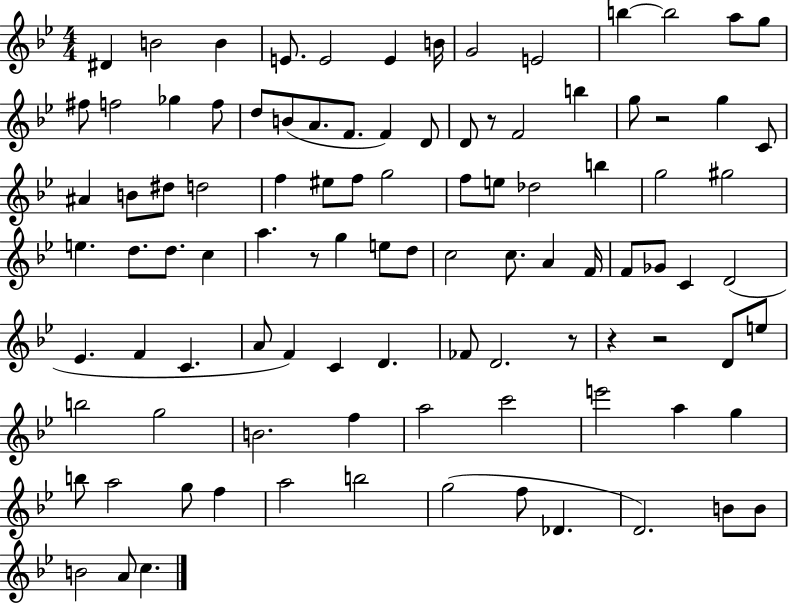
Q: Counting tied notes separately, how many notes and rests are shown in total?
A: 100